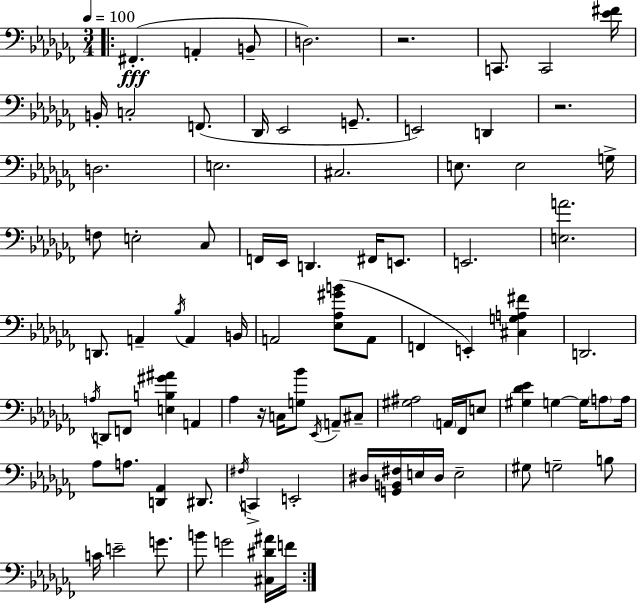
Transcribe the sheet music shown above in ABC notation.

X:1
T:
M:3/4
L:1/8
Q:1/4=100
K:Abm clef=bass
|: (!fff!.^F,,3 .=A,,2 !tenuto!=B,, | =D,6) | z6 | =C,,3/2 =C,,4 [E^F]/2 |
.=B,,/2 .=C,4 (=F,,3/2 | D,,/2 E,,4 !tenuto!=G,,3/2 | =E,,4) =D,,2 | z6 |
=D,6 | =E,6 | ^C,6 | =E,3/2 =E,4 !accent!=G,/2 |
=F, .=E,4 C, | =F,,/2 E,,/2 =D,,3 ^F,,/2 =E,,3/2 | =E,,6 | [=E,=A]6 |
=D,,3/2 !tenuto!=A,,2 {/B,/2} =A,,2 =B,,/2 | =A,,4 ([E,_A,^G=B] =A,, | =F,,2 .=E,,2) [^C,=G,=A,^F]2 | =D,,6 |
{/=A,/2} =D,, =F,, [=E,=B,^G^A]2 =A,,2 | A,2 z/2 =C,/2 [=G,B] {/E,,/2} !tenuto!=A,, !tenuto!^C, | [^G,^A,]4 =A,,/2 F,,/2 =E, | [^G,DE]2 =G,2- =G,/2 =A, =A,/2 |
A, =A,3/2 [=D,,_A,,]2 ^D,,3/2 | {/^F,/2} !accent!=C,,2 .=E,,4 | ^D,/2 [=G,,=B,,^F,]/2 =E,/2 ^D,/2 !tenuto!=E,4 | ^G, !tenuto!=G,4 =B, |
=C/2 !tenuto!=E4 =G3/2 | =B =G4 [^C,^D^A]/2 =F/2 :|